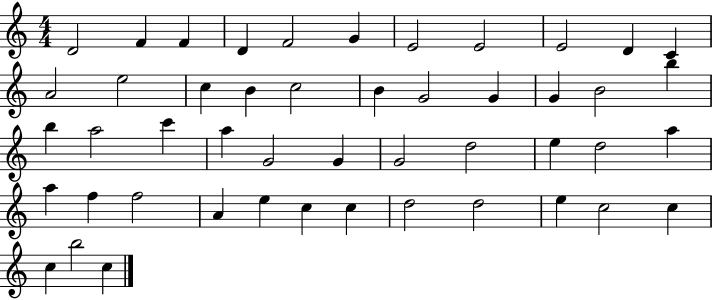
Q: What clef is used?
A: treble